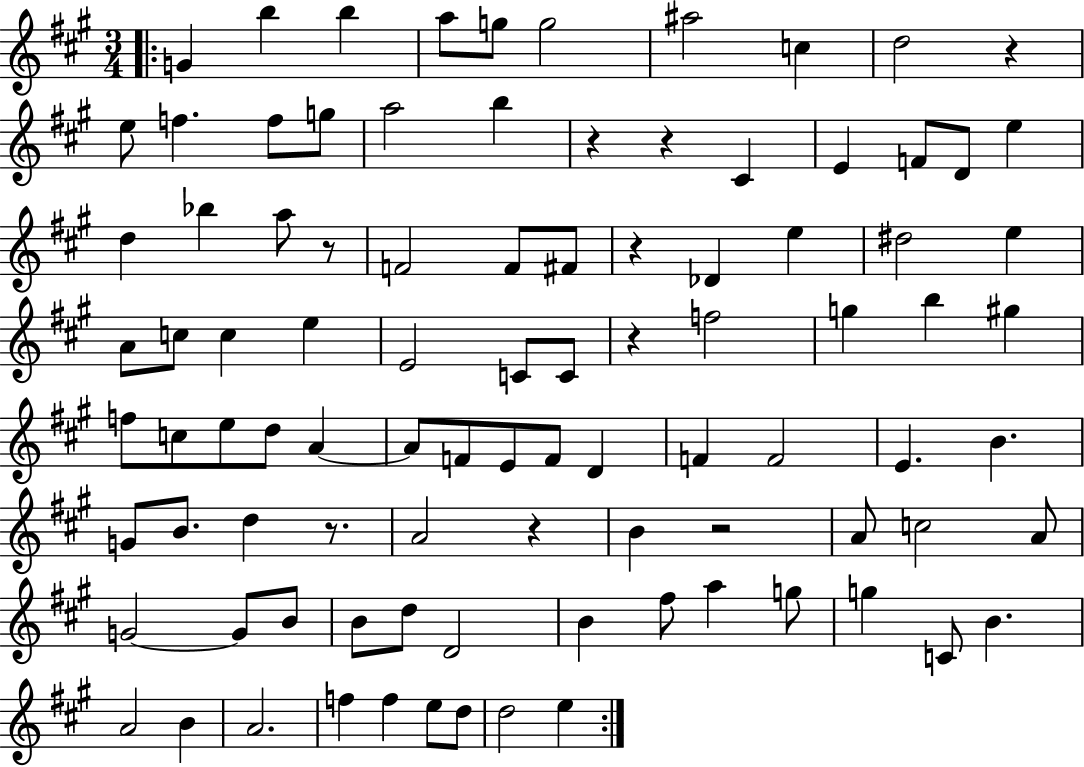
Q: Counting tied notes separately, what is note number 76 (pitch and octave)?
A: B4